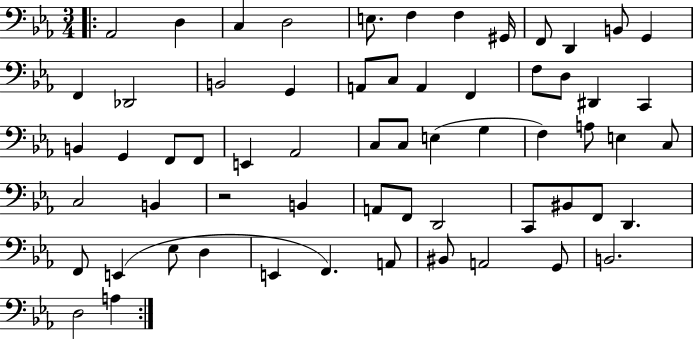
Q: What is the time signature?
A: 3/4